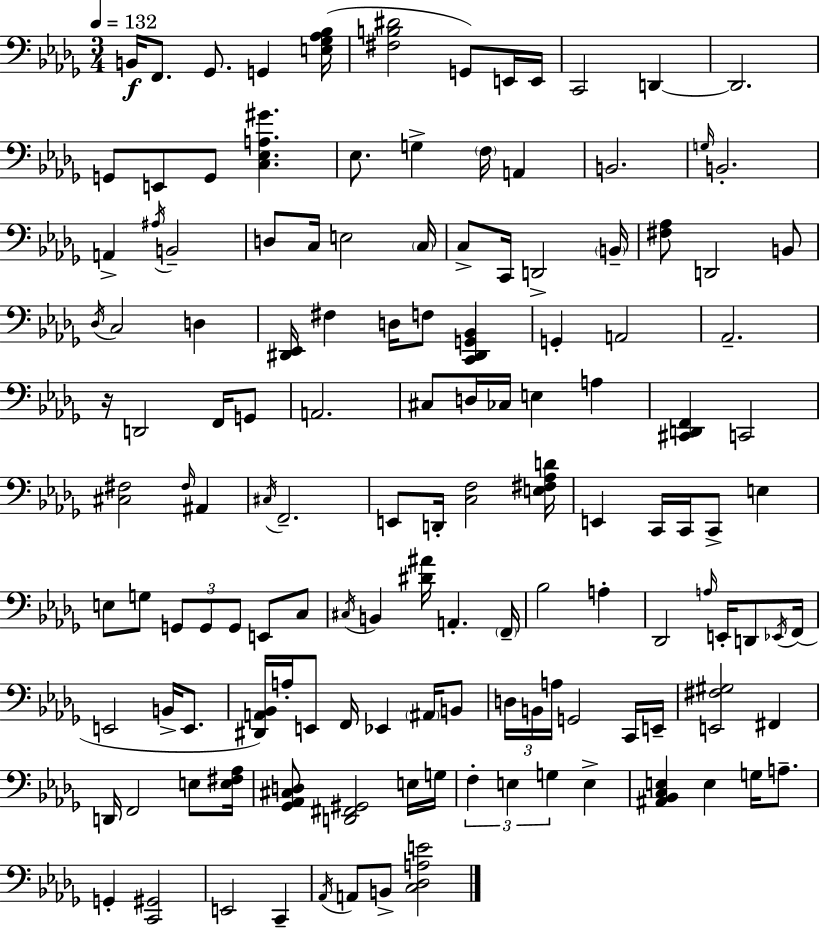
B2/s F2/e. Gb2/e. G2/q [E3,Gb3,Ab3,Bb3]/s [F#3,B3,D#4]/h G2/e E2/s E2/s C2/h D2/q D2/h. G2/e E2/e G2/e [C3,Eb3,A3,G#4]/q. Eb3/e. G3/q F3/s A2/q B2/h. {G3/s} B2/h. A2/q {A#3/s} B2/h D3/e C3/s E3/h C3/s C3/e C2/s D2/h B2/s [F#3,Ab3]/e D2/h B2/e {Db3/s} C3/h D3/q [D#2,Eb2]/s F#3/q D3/s F3/e [C2,D#2,G2,Bb2]/q G2/q A2/h Ab2/h. R/s D2/h F2/s G2/e A2/h. C#3/e D3/s Cb3/s E3/q A3/q [C#2,D2,F2]/q C2/h [C#3,F#3]/h {F#3/s} A#2/q {C#3/s} F2/h. E2/e D2/s [C3,F3]/h [E3,F#3,Ab3,D4]/s E2/q C2/s C2/s C2/e E3/q E3/e G3/e 3(G2/e G2/e G2/e) E2/e C3/e {C#3/s} B2/q [D#4,A#4]/s A2/q. F2/s Bb3/h A3/q Db2/h {A3/s} E2/s D2/e {Eb2/s} F2/s E2/h B2/s E2/e. [D#2,A2,Bb2]/s A3/s E2/e F2/s Eb2/q A#2/s B2/e 3(D3/s B2/s A3/s) G2/h C2/s E2/s [E2,F#3,G#3]/h F#2/q D2/s F2/h E3/e [E3,F#3,Ab3]/s [Gb2,Ab2,C#3,D3]/e [D2,F#2,G#2]/h E3/s G3/s 3(F3/q E3/q G3/q) E3/q [A#2,Bb2,C3,E3]/q E3/q G3/s A3/e. G2/q [C2,G#2]/h E2/h C2/q {Ab2/s} A2/e B2/e [C3,Db3,A3,E4]/h